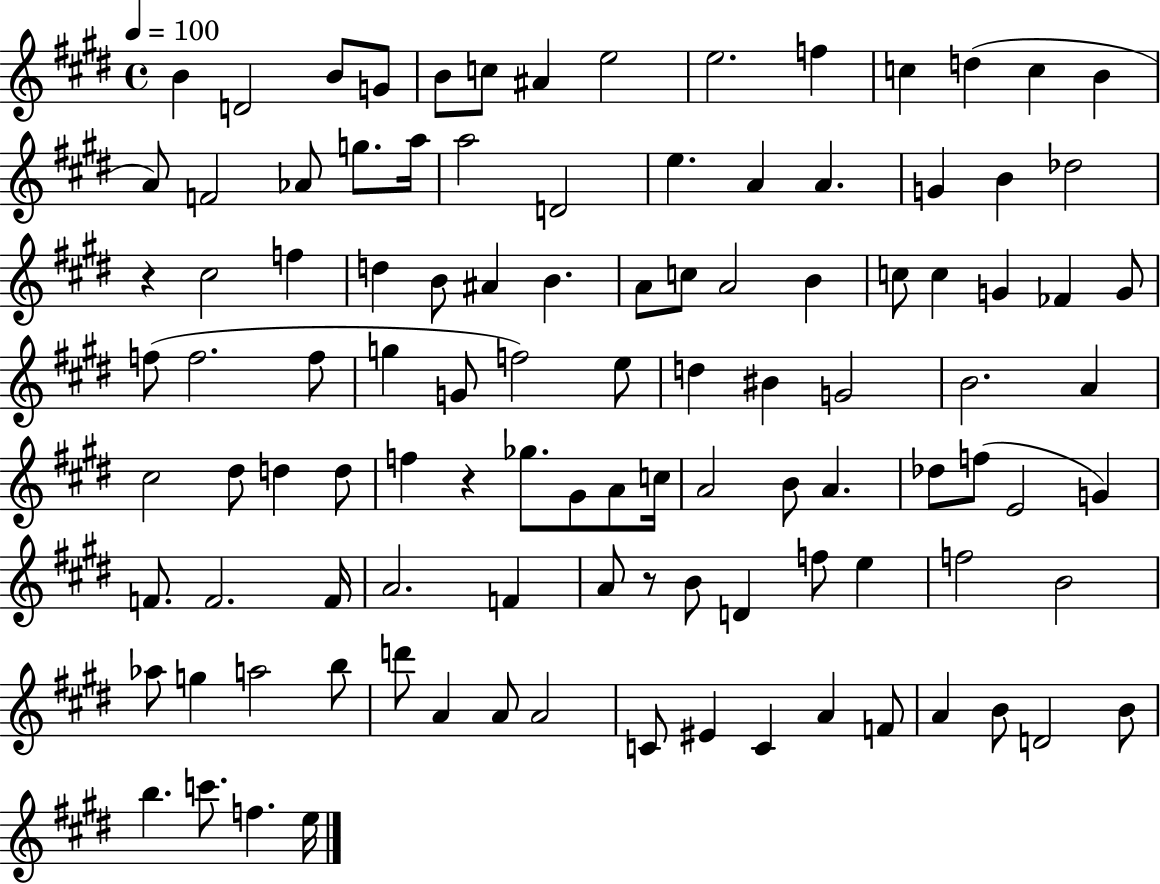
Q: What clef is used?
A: treble